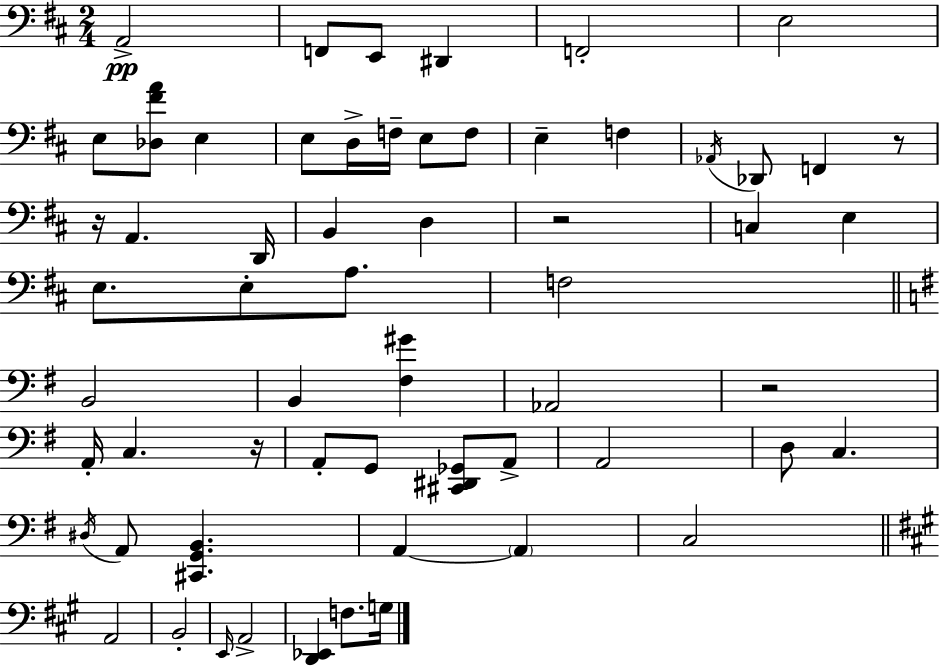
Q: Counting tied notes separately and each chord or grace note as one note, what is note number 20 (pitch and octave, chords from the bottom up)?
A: A2